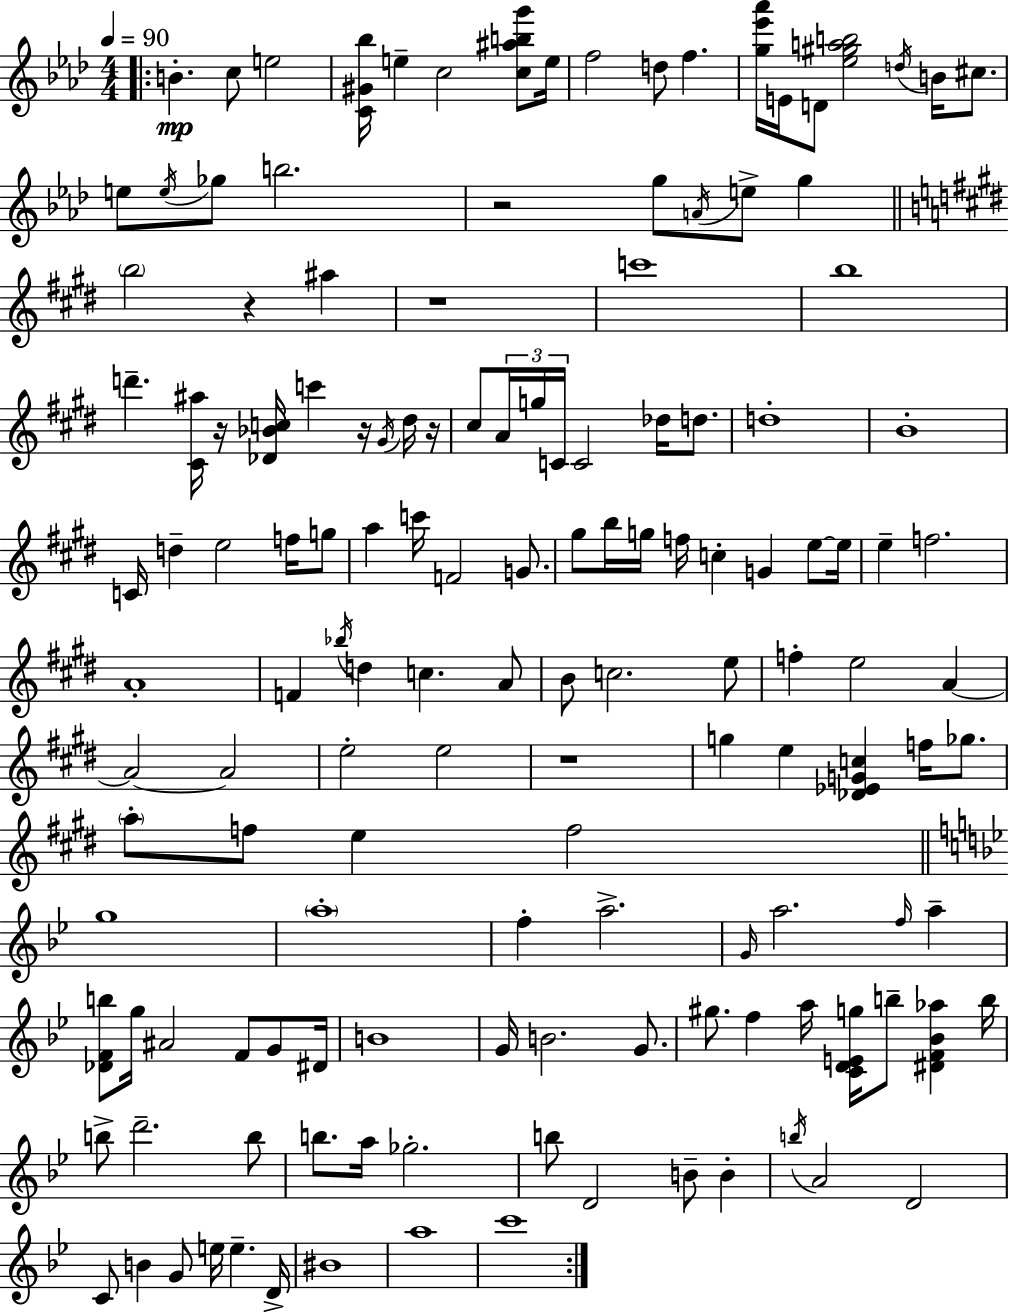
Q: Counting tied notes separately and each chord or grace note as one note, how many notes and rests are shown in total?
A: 143